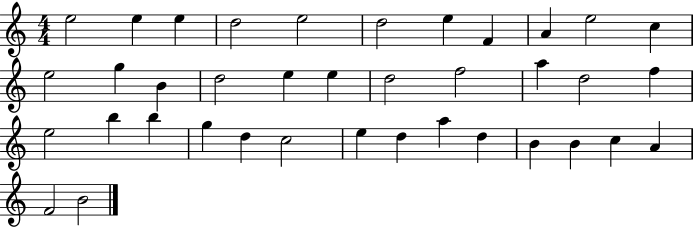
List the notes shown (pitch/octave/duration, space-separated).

E5/h E5/q E5/q D5/h E5/h D5/h E5/q F4/q A4/q E5/h C5/q E5/h G5/q B4/q D5/h E5/q E5/q D5/h F5/h A5/q D5/h F5/q E5/h B5/q B5/q G5/q D5/q C5/h E5/q D5/q A5/q D5/q B4/q B4/q C5/q A4/q F4/h B4/h